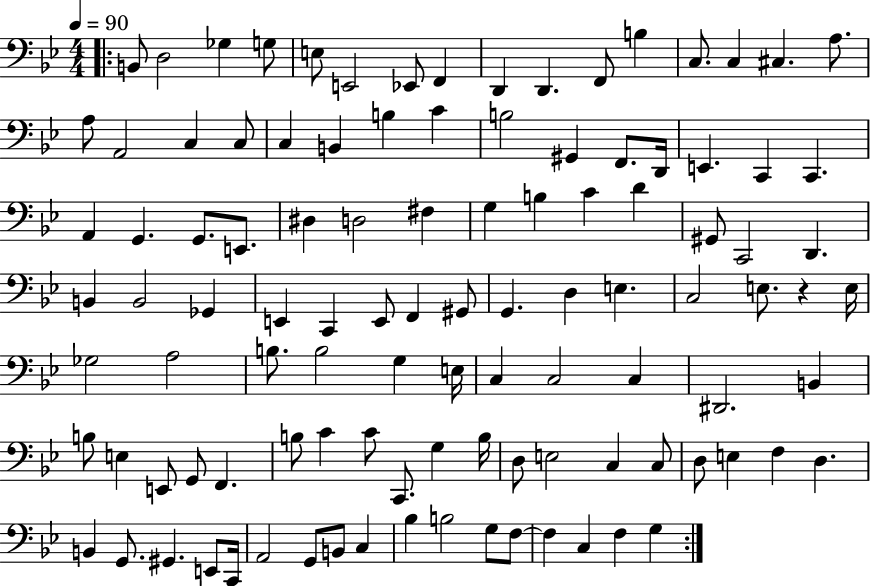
B2/e D3/h Gb3/q G3/e E3/e E2/h Eb2/e F2/q D2/q D2/q. F2/e B3/q C3/e. C3/q C#3/q. A3/e. A3/e A2/h C3/q C3/e C3/q B2/q B3/q C4/q B3/h G#2/q F2/e. D2/s E2/q. C2/q C2/q. A2/q G2/q. G2/e. E2/e. D#3/q D3/h F#3/q G3/q B3/q C4/q D4/q G#2/e C2/h D2/q. B2/q B2/h Gb2/q E2/q C2/q E2/e F2/q G#2/e G2/q. D3/q E3/q. C3/h E3/e. R/q E3/s Gb3/h A3/h B3/e. B3/h G3/q E3/s C3/q C3/h C3/q D#2/h. B2/q B3/e E3/q E2/e G2/e F2/q. B3/e C4/q C4/e C2/e. G3/q B3/s D3/e E3/h C3/q C3/e D3/e E3/q F3/q D3/q. B2/q G2/e. G#2/q. E2/e C2/s A2/h G2/e B2/e C3/q Bb3/q B3/h G3/e F3/e F3/q C3/q F3/q G3/q